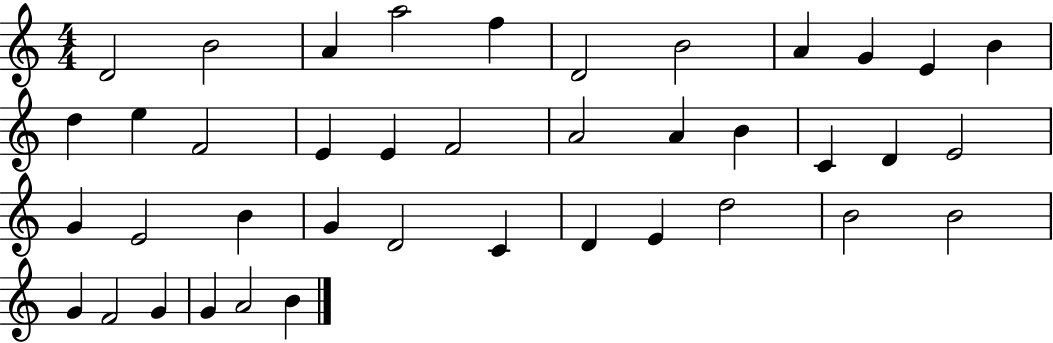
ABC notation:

X:1
T:
M:4/4
L:1/8
K:C
D4 B4 | A2 a4 f2 | D4 B4 | A2 G2 E2 B2 |
d2 e2 F4 | E2 E2 F4 | A4 A2 B2 | C2 D2 E4 |
G2 E4 B2 | G2 D4 C2 | D2 E2 d4 | B4 B4 |
G2 F4 G2 | G2 A4 B2 |]